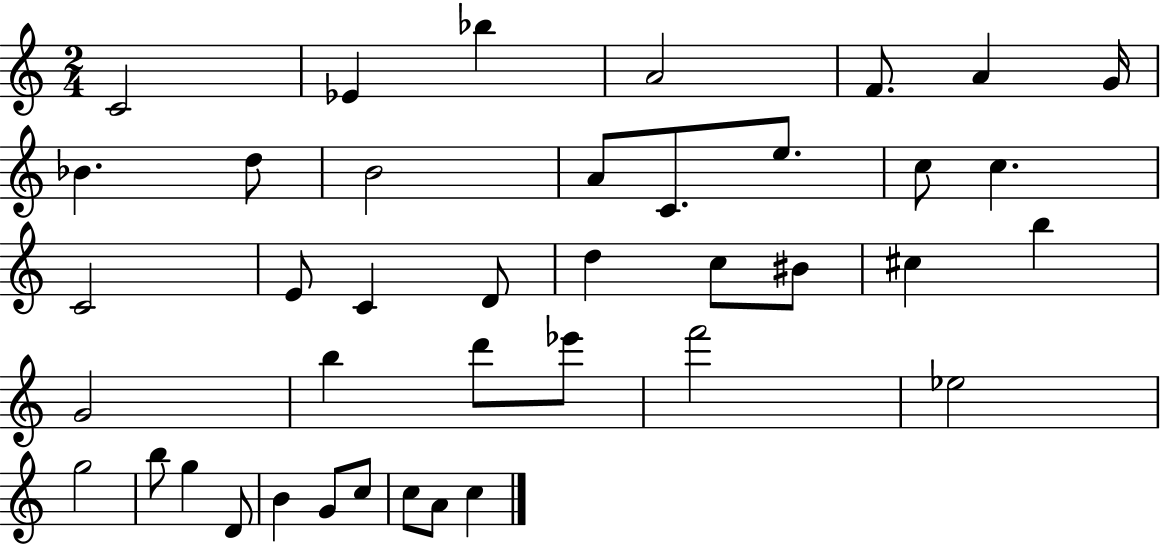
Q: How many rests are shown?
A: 0